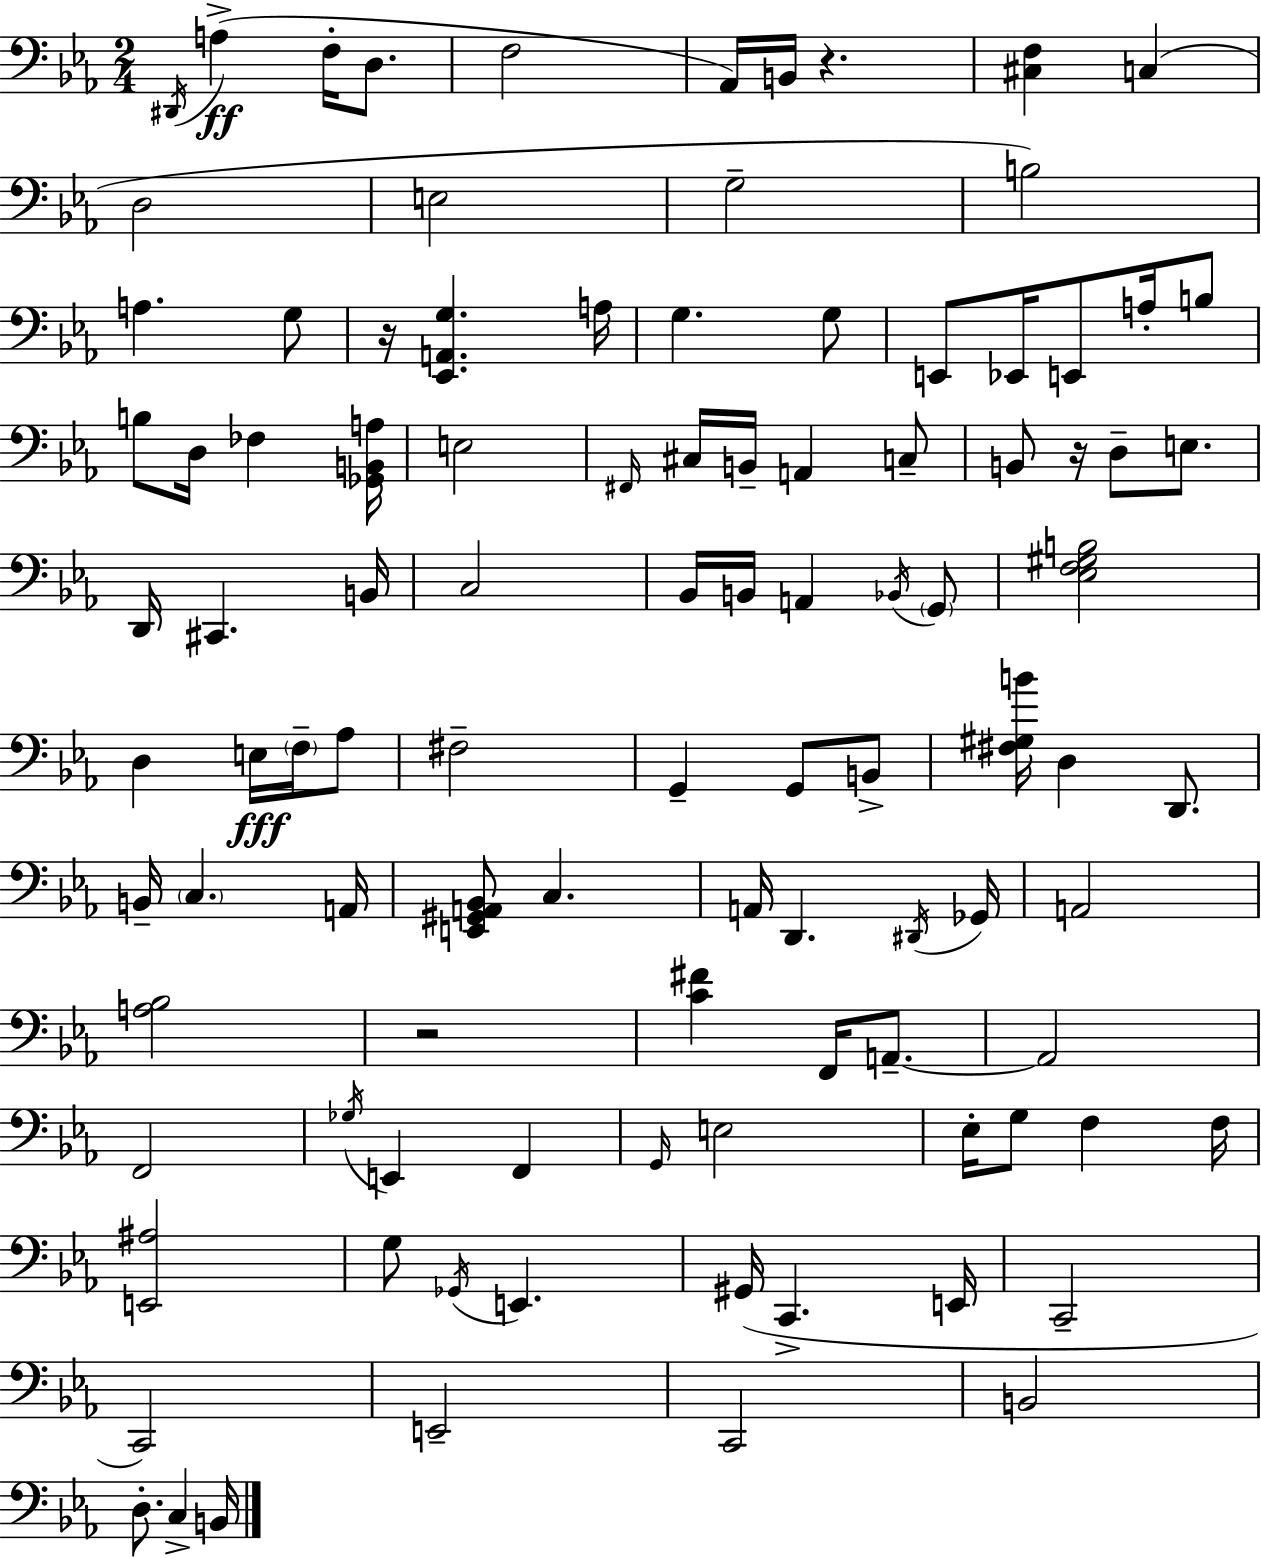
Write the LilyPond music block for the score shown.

{
  \clef bass
  \numericTimeSignature
  \time 2/4
  \key ees \major
  \acciaccatura { dis,16 }(\ff a4-> f16-. d8. | f2 | aes,16) b,16 r4. | <cis f>4 c4( | \break d2 | e2 | g2-- | b2) | \break a4. g8 | r16 <ees, a, g>4. a16 | g4. g8 | e,8 ees,16 e,8 a16-. b8 | \break b8 d16 fes4 <ges, b, a>16 | e2 | \grace { fis,16 } cis16 b,16-- a,4 c8-- | b,8 r16 d8-- e8. | \break d,16 cis,4. b,16 | c2 | bes,16 b,16 a,4 \acciaccatura { bes,16 } \parenthesize g,8 | <ees f gis b>2 | \break d4 e16\fff \parenthesize f16-- aes8 | fis2-- | g,4-- g,8 b,8-> | <fis gis b'>16 d4 d,8. | \break b,16-- \parenthesize c4. a,16 | <e, gis, a, bes,>8 c4. | a,16 d,4. \acciaccatura { dis,16 } ges,16 | a,2 | \break <a bes>2 | r2 | <c' fis'>4 f,16 a,8.--~ | a,2 | \break f,2 | \acciaccatura { ges16 } e,4 f,4 | \grace { g,16 } e2 | ees16-. g8 f4 f16 | \break <e, ais>2 | g8 \acciaccatura { ges,16 } e,4. | gis,16( c,4.-> e,16 | c,2-- | \break c,2) | e,2-- | c,2 | b,2 | \break d8.-. c4-> b,16 | \bar "|."
}